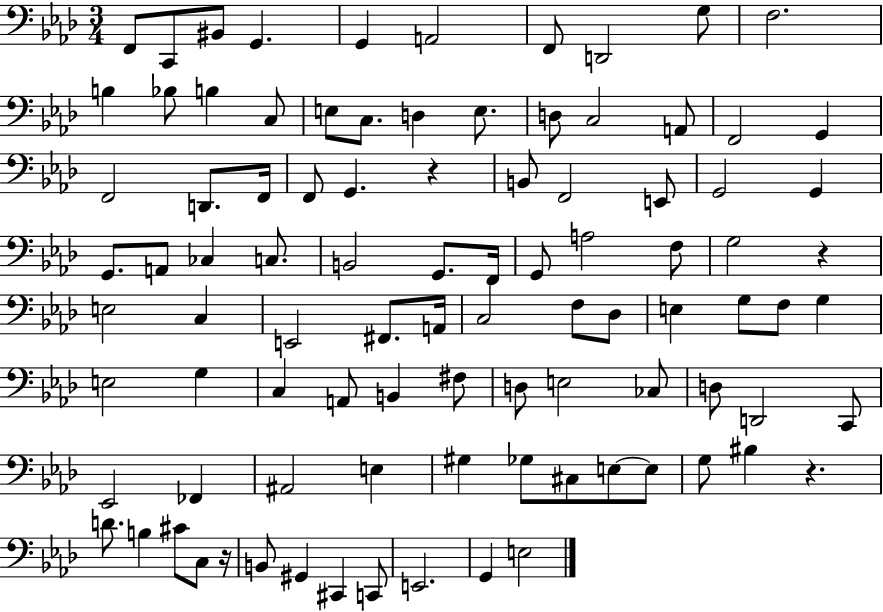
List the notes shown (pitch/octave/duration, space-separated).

F2/e C2/e B#2/e G2/q. G2/q A2/h F2/e D2/h G3/e F3/h. B3/q Bb3/e B3/q C3/e E3/e C3/e. D3/q E3/e. D3/e C3/h A2/e F2/h G2/q F2/h D2/e. F2/s F2/e G2/q. R/q B2/e F2/h E2/e G2/h G2/q G2/e. A2/e Cb3/q C3/e. B2/h G2/e. F2/s G2/e A3/h F3/e G3/h R/q E3/h C3/q E2/h F#2/e. A2/s C3/h F3/e Db3/e E3/q G3/e F3/e G3/q E3/h G3/q C3/q A2/e B2/q F#3/e D3/e E3/h Cb3/e D3/e D2/h C2/e Eb2/h Fb2/q A#2/h E3/q G#3/q Gb3/e C#3/e E3/e E3/e G3/e B#3/q R/q. D4/e. B3/q C#4/e C3/e R/s B2/e G#2/q C#2/q C2/e E2/h. G2/q E3/h